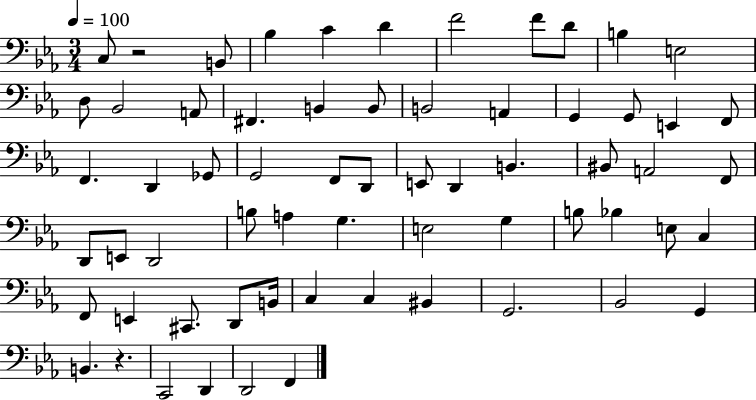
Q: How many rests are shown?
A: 2